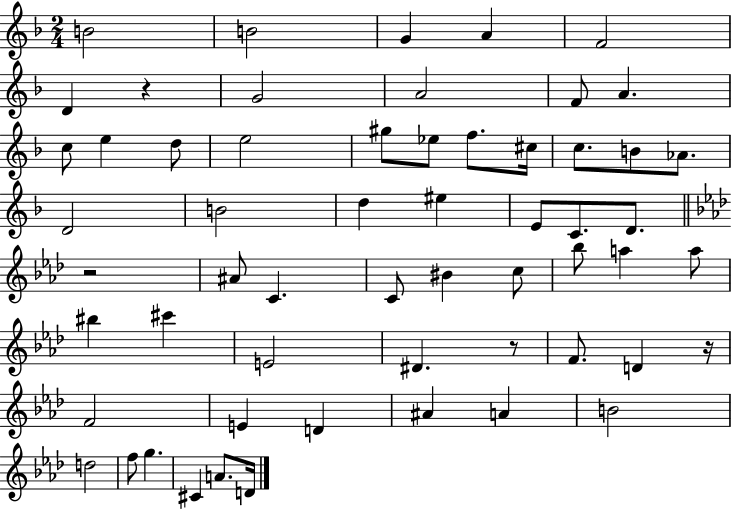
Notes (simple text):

B4/h B4/h G4/q A4/q F4/h D4/q R/q G4/h A4/h F4/e A4/q. C5/e E5/q D5/e E5/h G#5/e Eb5/e F5/e. C#5/s C5/e. B4/e Ab4/e. D4/h B4/h D5/q E#5/q E4/e C4/e. D4/e. R/h A#4/e C4/q. C4/e B#4/q C5/e Bb5/e A5/q A5/e B#5/q C#6/q E4/h D#4/q. R/e F4/e. D4/q R/s F4/h E4/q D4/q A#4/q A4/q B4/h D5/h F5/e G5/q. C#4/q A4/e. D4/s